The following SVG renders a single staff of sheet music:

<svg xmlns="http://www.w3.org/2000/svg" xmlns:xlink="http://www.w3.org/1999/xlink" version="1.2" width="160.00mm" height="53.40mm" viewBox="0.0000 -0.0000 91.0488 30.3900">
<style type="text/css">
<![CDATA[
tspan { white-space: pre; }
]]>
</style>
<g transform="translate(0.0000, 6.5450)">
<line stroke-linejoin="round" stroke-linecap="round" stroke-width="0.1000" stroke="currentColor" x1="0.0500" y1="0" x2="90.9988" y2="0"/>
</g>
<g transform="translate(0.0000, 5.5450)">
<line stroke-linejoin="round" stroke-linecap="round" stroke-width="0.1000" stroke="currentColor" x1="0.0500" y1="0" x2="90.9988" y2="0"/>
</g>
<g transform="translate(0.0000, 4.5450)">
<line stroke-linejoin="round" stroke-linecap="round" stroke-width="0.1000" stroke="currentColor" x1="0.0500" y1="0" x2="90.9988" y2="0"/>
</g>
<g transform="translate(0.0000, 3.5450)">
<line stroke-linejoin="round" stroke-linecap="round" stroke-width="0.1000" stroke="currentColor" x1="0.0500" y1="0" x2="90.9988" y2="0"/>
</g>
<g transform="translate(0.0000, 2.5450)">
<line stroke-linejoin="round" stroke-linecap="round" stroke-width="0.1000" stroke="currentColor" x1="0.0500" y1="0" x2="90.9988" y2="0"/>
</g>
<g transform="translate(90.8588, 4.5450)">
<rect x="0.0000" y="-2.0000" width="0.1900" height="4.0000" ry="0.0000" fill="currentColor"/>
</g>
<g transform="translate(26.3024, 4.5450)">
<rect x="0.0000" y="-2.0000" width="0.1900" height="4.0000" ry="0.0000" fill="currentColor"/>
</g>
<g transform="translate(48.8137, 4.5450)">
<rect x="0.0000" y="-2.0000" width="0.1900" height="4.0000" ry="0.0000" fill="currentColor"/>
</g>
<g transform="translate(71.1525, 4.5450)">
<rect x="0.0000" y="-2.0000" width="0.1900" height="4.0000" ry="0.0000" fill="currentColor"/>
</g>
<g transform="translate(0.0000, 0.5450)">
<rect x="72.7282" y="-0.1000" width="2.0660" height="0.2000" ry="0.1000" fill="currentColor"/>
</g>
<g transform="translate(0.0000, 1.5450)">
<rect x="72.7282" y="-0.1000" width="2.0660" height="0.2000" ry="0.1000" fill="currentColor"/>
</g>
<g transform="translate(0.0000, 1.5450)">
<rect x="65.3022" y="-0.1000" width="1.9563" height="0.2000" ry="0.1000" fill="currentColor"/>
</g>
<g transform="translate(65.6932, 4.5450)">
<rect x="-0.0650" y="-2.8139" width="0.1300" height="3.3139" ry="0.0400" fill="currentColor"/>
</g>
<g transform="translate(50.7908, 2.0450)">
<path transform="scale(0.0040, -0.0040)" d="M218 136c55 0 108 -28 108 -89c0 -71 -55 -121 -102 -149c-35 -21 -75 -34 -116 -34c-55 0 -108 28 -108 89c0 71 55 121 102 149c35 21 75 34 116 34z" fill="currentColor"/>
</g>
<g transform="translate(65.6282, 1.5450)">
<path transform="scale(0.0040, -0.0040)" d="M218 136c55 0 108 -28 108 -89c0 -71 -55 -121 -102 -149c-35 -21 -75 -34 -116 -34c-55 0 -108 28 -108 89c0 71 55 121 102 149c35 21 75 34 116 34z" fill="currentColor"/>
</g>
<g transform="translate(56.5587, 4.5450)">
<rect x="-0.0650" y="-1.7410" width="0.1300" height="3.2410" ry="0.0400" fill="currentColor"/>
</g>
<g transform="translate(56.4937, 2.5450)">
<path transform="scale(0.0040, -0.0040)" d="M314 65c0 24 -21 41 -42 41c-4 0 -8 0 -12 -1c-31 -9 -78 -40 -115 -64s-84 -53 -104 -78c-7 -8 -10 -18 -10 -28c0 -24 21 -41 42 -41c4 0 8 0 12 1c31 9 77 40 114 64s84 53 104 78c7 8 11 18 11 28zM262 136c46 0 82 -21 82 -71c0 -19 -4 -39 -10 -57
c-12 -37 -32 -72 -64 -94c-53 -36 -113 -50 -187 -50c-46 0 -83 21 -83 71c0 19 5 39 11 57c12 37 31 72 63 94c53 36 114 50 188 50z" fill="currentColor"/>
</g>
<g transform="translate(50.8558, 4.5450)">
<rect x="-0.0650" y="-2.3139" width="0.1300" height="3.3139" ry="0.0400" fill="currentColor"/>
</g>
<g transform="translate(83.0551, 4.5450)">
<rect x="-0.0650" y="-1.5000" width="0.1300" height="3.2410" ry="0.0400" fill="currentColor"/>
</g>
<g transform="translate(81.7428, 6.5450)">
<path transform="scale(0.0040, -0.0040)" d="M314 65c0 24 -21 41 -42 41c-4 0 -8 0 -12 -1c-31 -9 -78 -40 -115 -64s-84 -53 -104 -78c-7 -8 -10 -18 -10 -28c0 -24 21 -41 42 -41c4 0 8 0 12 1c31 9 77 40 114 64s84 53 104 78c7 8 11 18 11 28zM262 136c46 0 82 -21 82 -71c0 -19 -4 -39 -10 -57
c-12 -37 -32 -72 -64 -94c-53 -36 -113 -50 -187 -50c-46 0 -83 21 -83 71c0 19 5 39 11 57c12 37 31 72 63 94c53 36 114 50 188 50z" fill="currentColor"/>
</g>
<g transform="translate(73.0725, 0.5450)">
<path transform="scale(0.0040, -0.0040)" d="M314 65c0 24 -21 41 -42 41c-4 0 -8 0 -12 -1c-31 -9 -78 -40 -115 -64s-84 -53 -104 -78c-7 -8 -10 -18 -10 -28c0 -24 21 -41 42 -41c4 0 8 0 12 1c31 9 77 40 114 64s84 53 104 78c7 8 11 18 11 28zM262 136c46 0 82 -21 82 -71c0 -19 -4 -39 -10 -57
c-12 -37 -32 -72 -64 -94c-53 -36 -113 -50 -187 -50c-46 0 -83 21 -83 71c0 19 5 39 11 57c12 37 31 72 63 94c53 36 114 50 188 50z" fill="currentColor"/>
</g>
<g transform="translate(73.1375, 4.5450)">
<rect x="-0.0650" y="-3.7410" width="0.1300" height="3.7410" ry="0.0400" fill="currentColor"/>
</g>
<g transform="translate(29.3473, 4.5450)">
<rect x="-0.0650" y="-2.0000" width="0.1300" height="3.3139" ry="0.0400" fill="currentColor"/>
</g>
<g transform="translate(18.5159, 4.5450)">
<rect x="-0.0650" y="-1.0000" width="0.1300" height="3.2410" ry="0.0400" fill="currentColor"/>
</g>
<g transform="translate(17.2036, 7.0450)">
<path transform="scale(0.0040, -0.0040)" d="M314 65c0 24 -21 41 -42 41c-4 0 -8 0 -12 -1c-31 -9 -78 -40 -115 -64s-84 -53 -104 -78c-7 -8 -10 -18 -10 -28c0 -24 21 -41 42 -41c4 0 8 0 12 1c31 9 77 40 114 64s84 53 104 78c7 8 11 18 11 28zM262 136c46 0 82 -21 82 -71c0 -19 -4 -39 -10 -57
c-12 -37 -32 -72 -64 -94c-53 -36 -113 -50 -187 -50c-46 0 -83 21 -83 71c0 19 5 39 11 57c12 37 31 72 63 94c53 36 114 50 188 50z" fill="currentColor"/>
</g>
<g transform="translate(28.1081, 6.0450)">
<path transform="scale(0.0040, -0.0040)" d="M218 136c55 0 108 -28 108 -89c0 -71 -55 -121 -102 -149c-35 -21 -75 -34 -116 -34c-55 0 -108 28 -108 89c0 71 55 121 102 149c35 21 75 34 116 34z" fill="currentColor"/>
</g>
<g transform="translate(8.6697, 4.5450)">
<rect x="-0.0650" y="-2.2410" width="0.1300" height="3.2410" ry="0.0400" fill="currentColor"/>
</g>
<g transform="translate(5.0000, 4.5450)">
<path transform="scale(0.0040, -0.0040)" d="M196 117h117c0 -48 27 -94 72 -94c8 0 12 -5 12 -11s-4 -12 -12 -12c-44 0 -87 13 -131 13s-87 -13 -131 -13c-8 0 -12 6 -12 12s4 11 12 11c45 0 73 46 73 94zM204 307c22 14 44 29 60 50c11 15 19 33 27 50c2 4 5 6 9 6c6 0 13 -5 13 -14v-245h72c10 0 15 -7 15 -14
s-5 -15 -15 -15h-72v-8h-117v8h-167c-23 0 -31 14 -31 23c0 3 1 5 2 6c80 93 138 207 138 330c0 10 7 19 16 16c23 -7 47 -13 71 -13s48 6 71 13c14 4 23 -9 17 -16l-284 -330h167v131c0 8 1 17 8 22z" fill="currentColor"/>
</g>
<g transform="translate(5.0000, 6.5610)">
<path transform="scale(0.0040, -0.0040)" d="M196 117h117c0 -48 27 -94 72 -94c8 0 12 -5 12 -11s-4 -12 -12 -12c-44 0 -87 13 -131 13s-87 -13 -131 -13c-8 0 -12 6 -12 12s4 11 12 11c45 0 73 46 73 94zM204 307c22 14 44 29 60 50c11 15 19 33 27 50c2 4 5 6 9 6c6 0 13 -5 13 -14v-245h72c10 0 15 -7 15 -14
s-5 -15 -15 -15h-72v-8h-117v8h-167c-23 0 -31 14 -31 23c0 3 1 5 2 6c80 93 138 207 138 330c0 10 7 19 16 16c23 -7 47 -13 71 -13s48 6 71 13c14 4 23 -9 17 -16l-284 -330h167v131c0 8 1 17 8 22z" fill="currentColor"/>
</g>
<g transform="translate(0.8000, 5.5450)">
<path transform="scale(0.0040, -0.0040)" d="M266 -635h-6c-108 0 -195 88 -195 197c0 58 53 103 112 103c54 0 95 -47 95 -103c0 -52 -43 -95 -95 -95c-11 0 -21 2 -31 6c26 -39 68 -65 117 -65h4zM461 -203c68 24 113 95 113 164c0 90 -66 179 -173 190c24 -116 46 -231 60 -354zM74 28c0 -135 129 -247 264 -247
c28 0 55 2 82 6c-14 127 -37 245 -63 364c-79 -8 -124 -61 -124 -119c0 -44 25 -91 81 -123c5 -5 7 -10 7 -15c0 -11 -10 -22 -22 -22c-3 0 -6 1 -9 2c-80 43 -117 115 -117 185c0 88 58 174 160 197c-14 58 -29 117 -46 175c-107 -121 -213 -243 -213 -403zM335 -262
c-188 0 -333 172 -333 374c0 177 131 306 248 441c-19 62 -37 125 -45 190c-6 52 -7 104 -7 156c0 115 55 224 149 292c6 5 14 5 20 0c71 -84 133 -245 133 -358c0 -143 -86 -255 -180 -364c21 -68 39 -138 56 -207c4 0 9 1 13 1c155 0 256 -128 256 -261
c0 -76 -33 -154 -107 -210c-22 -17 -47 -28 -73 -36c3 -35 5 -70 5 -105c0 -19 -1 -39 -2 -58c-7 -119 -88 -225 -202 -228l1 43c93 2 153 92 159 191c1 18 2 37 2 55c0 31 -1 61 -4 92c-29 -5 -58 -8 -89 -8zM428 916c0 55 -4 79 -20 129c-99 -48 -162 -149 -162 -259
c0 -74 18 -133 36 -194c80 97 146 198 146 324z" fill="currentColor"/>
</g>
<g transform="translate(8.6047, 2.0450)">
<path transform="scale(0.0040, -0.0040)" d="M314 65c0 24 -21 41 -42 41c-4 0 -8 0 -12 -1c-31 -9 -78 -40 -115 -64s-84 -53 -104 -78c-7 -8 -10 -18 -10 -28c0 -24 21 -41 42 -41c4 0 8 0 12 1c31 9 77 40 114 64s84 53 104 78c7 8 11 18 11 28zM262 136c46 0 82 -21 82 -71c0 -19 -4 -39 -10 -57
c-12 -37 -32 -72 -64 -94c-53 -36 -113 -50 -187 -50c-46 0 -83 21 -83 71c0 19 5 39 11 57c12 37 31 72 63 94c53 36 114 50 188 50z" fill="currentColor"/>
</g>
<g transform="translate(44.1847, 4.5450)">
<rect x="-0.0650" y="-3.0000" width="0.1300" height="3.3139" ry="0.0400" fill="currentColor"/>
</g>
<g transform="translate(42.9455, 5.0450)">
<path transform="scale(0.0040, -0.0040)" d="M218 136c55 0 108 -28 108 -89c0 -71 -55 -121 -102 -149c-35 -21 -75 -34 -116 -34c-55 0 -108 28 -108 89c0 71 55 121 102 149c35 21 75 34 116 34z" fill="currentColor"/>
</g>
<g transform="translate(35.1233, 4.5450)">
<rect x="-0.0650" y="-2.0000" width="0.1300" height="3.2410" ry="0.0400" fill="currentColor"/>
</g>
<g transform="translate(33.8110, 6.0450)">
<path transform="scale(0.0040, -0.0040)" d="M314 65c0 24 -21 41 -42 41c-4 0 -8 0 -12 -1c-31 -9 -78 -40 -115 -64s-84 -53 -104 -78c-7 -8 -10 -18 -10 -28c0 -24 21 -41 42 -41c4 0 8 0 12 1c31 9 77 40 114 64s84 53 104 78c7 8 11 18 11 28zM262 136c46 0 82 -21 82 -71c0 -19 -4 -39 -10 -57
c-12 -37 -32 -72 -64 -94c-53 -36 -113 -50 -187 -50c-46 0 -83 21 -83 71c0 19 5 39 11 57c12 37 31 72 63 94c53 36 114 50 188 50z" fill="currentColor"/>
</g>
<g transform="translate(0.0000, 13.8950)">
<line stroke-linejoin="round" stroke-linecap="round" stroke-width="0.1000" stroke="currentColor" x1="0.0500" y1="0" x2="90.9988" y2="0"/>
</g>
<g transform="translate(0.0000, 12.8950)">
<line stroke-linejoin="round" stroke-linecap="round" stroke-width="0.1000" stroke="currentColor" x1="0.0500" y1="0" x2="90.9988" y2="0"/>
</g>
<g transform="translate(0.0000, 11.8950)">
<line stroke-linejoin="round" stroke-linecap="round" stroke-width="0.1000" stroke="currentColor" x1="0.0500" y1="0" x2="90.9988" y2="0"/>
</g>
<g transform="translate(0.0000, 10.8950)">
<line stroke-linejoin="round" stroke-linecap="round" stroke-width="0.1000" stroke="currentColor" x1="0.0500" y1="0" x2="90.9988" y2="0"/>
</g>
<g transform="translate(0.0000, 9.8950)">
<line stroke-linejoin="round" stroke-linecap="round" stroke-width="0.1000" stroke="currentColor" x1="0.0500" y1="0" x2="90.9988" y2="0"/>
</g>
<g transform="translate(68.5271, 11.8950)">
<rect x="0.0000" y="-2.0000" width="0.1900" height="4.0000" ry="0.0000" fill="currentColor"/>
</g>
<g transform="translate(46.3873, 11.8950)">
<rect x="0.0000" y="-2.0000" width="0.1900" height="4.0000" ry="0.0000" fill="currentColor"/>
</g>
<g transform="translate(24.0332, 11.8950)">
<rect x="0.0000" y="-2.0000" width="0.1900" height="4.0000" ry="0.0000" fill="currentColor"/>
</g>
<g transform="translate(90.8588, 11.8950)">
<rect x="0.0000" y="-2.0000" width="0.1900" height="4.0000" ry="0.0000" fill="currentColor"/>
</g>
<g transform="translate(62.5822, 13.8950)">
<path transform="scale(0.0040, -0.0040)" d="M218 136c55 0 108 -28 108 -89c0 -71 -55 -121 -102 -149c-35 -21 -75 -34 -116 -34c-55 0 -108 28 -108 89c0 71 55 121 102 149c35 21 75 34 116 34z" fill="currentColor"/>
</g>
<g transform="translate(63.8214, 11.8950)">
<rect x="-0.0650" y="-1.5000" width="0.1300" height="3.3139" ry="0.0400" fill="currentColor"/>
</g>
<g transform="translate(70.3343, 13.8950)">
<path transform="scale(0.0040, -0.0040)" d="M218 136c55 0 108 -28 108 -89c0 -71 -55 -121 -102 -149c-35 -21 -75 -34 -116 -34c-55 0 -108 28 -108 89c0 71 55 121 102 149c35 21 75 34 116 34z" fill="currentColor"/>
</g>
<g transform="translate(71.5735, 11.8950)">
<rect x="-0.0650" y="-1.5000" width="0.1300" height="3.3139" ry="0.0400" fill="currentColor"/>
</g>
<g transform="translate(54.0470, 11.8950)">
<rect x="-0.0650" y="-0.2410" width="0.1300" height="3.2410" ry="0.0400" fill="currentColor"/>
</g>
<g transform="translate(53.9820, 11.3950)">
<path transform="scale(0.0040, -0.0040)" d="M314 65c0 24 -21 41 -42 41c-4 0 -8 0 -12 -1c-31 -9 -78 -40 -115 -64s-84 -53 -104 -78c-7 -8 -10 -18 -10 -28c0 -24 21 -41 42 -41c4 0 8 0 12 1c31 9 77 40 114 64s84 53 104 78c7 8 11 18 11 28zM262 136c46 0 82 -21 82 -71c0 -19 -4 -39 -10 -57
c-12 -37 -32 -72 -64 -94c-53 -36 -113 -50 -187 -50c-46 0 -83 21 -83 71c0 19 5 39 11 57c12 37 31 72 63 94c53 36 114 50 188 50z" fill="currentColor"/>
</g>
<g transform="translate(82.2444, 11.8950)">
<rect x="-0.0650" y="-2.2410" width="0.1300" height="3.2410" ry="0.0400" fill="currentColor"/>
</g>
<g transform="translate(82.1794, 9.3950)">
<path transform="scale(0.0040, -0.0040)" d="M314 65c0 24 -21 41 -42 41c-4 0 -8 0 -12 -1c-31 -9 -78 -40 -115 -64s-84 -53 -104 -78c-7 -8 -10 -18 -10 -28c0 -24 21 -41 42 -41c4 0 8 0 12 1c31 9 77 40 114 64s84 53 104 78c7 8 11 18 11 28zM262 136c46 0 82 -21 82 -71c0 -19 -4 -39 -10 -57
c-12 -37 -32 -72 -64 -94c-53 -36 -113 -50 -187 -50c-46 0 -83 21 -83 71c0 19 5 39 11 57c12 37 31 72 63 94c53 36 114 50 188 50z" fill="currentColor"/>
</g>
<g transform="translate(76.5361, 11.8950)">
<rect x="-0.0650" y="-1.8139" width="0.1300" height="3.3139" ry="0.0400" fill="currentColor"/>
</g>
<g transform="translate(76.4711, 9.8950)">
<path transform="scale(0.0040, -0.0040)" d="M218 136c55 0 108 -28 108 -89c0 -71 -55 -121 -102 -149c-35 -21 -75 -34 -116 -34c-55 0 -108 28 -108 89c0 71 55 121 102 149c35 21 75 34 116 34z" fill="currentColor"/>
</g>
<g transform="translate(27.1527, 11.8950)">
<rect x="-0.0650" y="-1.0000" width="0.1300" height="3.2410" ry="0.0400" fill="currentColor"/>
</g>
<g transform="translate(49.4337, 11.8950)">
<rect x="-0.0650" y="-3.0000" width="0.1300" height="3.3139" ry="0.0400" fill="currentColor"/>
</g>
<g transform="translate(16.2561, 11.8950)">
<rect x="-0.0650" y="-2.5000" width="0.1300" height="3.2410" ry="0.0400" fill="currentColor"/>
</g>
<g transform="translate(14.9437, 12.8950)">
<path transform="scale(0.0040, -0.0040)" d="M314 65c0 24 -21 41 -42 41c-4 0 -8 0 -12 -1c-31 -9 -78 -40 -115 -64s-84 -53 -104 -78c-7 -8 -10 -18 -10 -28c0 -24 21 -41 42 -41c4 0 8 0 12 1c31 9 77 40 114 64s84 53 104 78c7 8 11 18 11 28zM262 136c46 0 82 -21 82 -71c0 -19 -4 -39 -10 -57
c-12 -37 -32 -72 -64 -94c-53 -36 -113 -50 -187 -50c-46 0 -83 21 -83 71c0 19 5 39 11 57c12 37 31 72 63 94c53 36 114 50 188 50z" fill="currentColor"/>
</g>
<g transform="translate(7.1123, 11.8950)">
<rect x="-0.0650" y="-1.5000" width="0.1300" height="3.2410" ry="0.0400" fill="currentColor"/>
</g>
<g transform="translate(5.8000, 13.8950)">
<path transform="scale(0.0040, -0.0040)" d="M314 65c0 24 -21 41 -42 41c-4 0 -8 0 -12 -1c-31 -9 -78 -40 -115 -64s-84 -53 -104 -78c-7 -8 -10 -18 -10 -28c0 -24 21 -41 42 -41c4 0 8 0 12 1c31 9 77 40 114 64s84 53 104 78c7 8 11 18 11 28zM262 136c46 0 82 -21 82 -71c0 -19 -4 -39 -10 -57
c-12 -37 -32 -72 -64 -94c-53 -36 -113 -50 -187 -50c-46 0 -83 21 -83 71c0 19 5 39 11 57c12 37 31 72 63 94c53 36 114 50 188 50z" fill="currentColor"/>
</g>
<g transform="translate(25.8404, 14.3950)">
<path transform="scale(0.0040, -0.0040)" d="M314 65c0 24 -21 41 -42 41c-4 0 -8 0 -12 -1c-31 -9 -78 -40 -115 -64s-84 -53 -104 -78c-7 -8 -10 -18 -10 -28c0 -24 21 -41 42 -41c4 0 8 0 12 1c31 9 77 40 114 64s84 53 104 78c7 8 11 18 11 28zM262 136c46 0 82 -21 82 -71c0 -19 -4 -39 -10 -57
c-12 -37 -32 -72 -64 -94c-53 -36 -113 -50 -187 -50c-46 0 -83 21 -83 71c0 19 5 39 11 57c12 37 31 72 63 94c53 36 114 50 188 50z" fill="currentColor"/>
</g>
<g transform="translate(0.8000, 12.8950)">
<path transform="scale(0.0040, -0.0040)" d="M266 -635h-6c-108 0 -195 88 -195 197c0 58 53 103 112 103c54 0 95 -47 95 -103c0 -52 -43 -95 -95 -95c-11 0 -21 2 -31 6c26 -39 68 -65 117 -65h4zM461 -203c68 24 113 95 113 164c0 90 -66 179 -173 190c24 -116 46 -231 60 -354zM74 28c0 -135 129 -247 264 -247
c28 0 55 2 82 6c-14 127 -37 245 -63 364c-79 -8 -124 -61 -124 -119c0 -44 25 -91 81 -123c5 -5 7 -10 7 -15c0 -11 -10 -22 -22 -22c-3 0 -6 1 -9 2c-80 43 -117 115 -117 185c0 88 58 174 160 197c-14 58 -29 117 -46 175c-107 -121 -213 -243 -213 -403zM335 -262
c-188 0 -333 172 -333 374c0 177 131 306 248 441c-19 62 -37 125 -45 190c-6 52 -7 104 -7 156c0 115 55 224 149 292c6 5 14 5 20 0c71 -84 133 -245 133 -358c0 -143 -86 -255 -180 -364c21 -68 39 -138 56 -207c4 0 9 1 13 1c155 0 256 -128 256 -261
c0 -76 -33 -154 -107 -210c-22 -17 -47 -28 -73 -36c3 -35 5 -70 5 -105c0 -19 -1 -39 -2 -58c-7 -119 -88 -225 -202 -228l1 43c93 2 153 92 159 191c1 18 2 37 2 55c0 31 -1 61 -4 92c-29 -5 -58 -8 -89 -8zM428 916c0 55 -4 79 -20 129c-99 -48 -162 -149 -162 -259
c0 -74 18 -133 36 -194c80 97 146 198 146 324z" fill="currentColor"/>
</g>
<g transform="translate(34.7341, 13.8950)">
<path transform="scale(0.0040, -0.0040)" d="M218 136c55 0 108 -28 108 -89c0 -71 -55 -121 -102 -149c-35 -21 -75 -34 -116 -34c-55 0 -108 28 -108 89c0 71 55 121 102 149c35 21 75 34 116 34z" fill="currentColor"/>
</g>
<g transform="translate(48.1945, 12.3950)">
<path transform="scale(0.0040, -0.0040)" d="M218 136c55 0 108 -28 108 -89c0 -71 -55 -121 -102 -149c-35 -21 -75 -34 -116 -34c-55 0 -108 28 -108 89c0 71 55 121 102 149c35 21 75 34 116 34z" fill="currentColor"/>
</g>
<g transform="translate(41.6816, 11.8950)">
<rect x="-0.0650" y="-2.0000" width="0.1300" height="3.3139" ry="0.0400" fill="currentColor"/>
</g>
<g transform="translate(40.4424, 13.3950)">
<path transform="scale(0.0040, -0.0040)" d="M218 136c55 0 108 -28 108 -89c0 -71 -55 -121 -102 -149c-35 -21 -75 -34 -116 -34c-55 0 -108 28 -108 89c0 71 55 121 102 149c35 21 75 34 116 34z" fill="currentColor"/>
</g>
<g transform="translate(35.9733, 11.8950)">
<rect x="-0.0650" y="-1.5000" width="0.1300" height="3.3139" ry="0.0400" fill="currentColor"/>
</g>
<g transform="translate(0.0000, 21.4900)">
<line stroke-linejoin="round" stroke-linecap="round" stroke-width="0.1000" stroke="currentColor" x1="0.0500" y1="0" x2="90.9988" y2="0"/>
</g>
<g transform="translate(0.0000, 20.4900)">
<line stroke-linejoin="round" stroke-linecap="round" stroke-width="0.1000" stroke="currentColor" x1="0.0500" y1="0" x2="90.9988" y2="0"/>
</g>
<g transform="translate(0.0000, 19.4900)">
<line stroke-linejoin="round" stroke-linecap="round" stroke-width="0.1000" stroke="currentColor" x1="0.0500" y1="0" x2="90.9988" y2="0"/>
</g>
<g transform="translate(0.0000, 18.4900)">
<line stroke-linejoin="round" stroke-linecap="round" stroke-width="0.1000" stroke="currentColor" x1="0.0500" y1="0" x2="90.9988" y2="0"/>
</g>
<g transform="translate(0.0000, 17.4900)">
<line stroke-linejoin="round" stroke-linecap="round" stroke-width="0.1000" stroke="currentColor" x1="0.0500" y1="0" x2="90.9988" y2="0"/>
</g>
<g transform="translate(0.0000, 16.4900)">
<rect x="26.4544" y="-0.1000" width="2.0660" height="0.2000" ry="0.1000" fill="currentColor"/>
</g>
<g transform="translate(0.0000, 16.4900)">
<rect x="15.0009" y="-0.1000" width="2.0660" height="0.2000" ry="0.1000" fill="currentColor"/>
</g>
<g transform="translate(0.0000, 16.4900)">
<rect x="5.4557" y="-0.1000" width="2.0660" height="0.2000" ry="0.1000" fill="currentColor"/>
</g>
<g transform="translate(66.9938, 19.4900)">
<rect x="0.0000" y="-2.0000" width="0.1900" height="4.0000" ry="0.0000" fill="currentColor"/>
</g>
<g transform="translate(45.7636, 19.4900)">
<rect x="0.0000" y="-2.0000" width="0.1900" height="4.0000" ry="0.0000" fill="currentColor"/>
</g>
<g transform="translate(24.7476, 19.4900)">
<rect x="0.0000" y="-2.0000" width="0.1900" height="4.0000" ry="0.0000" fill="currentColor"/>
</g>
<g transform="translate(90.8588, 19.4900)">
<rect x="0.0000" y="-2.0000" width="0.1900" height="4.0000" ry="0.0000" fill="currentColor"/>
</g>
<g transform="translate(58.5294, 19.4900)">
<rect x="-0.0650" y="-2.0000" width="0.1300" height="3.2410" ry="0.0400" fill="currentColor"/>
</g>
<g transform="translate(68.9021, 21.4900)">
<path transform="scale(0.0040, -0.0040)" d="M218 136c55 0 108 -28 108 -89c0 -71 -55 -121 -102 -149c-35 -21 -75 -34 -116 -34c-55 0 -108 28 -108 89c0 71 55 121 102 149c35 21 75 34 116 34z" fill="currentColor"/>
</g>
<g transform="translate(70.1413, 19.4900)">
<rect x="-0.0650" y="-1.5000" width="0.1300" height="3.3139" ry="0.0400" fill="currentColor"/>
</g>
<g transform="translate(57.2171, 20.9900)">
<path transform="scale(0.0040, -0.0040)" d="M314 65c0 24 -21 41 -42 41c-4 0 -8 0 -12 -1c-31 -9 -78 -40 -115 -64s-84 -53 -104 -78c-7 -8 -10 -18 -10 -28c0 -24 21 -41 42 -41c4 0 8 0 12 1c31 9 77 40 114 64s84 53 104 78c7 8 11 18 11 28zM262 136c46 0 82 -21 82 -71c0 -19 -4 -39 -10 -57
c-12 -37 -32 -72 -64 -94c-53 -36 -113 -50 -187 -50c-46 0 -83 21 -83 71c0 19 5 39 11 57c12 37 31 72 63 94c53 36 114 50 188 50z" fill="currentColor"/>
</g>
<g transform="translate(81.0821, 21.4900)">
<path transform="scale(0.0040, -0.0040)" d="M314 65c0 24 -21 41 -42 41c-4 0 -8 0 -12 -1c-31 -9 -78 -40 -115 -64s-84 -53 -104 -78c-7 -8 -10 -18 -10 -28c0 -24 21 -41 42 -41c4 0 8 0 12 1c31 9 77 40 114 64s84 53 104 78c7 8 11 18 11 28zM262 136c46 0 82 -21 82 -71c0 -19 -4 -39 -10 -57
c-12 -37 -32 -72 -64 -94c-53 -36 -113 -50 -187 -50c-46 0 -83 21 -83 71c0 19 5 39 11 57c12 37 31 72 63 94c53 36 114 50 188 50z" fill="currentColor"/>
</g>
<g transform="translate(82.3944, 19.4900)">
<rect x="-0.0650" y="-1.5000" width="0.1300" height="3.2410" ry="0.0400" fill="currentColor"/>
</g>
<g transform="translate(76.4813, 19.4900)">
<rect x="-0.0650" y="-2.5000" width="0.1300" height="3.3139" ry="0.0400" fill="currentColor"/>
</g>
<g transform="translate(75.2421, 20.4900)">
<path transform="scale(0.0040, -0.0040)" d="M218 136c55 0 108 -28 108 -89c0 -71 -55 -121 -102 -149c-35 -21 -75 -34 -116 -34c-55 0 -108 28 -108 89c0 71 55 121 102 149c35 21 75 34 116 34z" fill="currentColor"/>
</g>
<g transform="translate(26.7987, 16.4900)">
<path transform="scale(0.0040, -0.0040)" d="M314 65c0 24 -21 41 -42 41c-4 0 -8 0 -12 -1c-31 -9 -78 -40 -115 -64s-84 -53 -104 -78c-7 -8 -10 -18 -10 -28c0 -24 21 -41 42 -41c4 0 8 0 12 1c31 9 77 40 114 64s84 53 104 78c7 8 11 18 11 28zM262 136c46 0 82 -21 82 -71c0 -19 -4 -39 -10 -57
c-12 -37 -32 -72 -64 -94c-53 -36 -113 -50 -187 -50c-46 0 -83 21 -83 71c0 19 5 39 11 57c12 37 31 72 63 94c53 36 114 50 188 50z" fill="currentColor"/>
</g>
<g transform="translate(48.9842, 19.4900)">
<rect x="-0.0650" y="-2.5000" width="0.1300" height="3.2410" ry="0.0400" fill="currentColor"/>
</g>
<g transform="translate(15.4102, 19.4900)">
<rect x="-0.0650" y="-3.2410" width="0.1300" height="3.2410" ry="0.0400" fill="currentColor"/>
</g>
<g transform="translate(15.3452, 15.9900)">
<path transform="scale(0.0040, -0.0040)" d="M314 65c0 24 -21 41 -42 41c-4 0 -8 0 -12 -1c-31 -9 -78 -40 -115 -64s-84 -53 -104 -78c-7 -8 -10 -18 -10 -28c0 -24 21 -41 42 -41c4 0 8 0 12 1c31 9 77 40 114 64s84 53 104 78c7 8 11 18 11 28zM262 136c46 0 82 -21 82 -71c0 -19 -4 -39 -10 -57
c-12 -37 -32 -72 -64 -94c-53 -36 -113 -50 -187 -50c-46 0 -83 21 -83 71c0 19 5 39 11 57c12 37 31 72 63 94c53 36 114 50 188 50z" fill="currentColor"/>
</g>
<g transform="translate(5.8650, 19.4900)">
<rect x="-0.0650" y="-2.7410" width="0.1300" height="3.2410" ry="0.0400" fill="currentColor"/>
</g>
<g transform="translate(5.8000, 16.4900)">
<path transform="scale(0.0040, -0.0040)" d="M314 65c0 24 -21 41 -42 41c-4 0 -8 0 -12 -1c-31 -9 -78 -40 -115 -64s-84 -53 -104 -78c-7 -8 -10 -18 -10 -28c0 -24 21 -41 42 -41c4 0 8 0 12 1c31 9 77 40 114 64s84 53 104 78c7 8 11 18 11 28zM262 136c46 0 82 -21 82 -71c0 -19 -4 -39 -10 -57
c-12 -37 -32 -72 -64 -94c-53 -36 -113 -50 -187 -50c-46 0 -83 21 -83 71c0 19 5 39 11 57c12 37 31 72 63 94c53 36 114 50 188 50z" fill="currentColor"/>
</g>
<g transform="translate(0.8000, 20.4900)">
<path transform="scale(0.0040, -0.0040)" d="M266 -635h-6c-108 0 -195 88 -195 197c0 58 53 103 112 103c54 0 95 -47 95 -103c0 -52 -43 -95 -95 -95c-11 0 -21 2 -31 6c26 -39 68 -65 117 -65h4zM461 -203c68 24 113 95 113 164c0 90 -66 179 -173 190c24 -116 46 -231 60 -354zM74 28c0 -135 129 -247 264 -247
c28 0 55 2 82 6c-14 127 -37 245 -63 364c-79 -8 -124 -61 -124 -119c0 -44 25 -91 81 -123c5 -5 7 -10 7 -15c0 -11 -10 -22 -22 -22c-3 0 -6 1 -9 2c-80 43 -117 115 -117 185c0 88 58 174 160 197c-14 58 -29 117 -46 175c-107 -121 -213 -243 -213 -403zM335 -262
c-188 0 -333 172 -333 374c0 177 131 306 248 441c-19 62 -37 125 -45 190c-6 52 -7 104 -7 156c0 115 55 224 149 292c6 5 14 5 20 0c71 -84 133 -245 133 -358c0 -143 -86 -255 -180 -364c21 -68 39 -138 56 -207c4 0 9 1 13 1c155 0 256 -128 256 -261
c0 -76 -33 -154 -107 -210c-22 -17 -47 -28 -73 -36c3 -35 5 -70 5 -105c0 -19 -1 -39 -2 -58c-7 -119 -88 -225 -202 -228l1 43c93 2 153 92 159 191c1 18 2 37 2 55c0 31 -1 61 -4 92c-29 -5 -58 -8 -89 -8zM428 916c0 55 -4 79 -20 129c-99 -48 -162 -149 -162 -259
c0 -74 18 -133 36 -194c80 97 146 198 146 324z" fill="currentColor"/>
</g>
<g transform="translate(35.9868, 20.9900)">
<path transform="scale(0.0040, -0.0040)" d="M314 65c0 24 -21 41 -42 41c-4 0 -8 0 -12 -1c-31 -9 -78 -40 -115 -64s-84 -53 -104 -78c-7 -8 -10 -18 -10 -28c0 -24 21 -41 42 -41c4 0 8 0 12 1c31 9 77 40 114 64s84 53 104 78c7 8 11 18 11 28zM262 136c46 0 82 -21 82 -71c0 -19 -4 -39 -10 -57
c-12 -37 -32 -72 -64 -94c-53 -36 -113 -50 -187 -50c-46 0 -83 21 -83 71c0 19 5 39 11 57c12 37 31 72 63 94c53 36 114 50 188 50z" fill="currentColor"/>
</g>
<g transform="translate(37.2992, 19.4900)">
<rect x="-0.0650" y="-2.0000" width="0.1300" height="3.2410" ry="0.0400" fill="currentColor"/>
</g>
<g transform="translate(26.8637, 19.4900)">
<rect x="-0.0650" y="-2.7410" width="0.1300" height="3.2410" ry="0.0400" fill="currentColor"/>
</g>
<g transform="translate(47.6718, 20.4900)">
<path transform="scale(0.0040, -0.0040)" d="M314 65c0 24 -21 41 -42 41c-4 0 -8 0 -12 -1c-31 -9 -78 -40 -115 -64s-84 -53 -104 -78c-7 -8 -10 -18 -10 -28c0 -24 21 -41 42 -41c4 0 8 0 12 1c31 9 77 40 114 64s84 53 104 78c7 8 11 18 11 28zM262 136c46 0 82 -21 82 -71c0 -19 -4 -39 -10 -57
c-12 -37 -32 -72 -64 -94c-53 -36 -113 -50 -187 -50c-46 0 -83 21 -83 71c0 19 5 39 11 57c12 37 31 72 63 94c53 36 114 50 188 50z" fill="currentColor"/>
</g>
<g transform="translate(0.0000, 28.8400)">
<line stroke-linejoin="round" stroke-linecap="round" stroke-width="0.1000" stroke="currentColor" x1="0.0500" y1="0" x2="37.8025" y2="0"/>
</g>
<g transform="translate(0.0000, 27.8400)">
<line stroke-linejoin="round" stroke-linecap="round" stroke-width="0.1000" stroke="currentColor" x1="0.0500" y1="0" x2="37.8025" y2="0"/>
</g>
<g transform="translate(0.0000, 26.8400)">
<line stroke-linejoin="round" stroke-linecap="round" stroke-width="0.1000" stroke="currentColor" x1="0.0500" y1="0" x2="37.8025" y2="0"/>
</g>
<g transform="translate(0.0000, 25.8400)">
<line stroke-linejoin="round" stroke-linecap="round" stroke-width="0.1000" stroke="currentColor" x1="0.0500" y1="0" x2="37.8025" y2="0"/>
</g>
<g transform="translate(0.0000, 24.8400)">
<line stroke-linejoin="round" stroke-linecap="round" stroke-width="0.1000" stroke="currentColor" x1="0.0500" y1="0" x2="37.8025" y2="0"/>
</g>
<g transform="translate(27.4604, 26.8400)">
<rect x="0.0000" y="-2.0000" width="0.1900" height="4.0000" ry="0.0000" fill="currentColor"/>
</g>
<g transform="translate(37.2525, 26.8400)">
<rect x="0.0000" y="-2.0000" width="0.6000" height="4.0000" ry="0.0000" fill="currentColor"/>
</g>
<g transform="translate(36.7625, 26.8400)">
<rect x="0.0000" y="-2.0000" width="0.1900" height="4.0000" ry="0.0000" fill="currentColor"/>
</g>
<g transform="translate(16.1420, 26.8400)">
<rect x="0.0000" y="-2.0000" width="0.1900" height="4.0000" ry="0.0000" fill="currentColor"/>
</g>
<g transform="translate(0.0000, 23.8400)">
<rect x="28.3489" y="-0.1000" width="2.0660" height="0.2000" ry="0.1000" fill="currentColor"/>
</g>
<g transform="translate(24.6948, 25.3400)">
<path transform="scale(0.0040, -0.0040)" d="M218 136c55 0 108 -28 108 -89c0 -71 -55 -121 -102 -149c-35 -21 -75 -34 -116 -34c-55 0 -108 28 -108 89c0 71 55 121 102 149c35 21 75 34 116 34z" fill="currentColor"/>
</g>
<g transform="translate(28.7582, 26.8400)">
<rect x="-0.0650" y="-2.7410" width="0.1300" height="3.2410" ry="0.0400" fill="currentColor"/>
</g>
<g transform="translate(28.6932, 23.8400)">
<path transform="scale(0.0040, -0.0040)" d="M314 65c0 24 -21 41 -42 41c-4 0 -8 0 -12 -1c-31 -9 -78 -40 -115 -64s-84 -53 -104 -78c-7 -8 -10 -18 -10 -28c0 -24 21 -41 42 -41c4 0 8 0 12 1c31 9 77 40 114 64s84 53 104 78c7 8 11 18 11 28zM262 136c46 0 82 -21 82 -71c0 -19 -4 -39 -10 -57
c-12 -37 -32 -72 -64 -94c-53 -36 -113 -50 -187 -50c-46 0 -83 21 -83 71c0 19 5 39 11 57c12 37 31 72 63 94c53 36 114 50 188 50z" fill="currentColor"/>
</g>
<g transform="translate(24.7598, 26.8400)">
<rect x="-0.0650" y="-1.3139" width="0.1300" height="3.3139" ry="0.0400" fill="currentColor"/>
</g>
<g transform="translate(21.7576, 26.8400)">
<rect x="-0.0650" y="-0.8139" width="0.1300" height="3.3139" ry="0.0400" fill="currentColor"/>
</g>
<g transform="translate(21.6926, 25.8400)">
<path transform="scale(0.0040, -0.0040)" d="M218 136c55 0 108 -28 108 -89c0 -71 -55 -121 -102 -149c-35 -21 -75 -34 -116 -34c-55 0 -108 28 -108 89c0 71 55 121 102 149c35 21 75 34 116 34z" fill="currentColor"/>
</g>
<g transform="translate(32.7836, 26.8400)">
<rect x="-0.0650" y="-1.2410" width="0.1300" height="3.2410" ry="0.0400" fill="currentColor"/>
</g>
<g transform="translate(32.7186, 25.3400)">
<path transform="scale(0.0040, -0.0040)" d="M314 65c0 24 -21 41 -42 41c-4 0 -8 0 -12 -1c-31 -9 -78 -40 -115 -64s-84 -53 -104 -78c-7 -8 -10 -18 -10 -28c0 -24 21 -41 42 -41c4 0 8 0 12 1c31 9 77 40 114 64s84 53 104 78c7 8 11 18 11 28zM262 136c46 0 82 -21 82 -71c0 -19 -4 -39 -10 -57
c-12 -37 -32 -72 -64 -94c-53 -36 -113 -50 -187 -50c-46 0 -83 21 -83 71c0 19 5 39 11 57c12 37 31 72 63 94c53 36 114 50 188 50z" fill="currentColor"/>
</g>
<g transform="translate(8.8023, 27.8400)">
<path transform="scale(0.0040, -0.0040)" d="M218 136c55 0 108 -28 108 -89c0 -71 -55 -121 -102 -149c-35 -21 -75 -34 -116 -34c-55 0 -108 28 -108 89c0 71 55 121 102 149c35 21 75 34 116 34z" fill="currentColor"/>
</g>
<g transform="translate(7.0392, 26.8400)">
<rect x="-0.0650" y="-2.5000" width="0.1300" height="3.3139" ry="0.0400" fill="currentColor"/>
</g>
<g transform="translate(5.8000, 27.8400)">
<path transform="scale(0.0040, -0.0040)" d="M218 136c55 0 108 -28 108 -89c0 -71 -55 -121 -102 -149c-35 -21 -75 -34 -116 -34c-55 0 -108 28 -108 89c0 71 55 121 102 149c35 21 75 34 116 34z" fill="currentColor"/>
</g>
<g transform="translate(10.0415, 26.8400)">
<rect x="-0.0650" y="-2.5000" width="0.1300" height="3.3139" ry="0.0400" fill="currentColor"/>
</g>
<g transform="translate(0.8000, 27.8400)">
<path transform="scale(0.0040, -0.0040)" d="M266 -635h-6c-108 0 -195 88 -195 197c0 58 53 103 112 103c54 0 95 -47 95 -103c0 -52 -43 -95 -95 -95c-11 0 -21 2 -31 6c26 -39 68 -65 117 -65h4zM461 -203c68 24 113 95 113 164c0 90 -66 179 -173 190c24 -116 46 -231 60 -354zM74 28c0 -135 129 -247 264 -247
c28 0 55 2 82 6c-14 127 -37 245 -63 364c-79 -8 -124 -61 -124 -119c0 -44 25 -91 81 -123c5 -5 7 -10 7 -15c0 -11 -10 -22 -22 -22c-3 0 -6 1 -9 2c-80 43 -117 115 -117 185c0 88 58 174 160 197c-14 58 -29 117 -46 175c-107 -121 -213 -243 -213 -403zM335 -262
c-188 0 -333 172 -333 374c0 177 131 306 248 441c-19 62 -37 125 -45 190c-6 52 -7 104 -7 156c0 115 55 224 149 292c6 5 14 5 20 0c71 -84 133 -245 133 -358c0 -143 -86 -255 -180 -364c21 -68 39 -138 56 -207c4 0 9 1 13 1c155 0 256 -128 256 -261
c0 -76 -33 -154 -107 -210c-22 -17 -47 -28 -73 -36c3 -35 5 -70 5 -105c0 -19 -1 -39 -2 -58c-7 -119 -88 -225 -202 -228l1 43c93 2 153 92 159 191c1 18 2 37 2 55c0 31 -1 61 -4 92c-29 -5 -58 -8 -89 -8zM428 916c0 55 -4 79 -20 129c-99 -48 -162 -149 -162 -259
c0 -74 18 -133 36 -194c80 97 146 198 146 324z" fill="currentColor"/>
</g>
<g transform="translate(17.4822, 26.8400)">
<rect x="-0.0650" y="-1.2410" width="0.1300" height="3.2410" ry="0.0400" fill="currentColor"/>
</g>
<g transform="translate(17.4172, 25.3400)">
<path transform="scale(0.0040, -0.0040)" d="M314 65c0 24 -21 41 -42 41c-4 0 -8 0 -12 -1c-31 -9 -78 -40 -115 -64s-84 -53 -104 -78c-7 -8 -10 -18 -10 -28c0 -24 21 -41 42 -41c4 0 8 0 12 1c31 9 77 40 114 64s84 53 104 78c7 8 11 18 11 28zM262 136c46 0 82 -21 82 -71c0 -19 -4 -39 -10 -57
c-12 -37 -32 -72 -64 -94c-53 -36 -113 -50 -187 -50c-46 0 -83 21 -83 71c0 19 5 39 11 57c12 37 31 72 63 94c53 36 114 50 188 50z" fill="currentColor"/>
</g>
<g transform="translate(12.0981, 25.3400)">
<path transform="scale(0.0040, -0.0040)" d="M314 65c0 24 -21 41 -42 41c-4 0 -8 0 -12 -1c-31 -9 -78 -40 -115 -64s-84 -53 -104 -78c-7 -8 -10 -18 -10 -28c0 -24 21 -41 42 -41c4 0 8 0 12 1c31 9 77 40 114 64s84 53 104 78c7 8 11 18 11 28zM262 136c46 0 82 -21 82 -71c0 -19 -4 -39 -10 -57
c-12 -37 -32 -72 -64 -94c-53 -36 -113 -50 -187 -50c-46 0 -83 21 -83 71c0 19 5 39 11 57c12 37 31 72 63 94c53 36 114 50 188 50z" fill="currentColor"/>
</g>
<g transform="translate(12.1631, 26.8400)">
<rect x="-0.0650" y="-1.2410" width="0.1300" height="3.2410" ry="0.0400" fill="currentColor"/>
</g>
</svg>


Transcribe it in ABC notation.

X:1
T:
M:4/4
L:1/8
K:C
g4 D4 | F2 F4 A2 | g2 f4 a2 | c'4 E4 |
E4 G4 | D4 E2 F2 | A2 c4 E2 | E2 f2 g4 |
a4 b4 | a4 F4 | G4 F4 | E2 G2 E4 |
G2 G2 e4 | e4 d2 e2 | a4 e4 |]